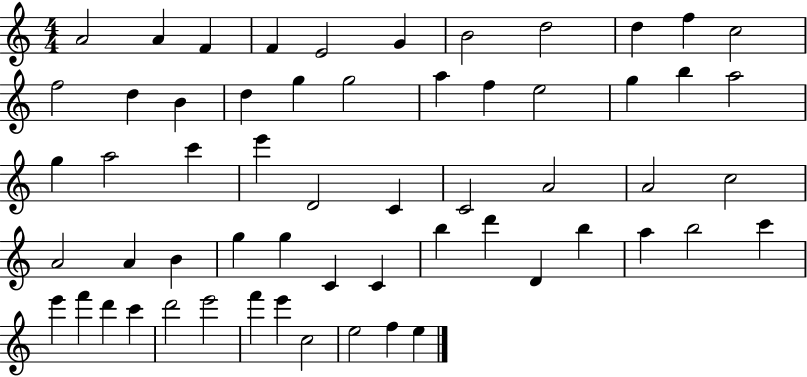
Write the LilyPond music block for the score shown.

{
  \clef treble
  \numericTimeSignature
  \time 4/4
  \key c \major
  a'2 a'4 f'4 | f'4 e'2 g'4 | b'2 d''2 | d''4 f''4 c''2 | \break f''2 d''4 b'4 | d''4 g''4 g''2 | a''4 f''4 e''2 | g''4 b''4 a''2 | \break g''4 a''2 c'''4 | e'''4 d'2 c'4 | c'2 a'2 | a'2 c''2 | \break a'2 a'4 b'4 | g''4 g''4 c'4 c'4 | b''4 d'''4 d'4 b''4 | a''4 b''2 c'''4 | \break e'''4 f'''4 d'''4 c'''4 | d'''2 e'''2 | f'''4 e'''4 c''2 | e''2 f''4 e''4 | \break \bar "|."
}